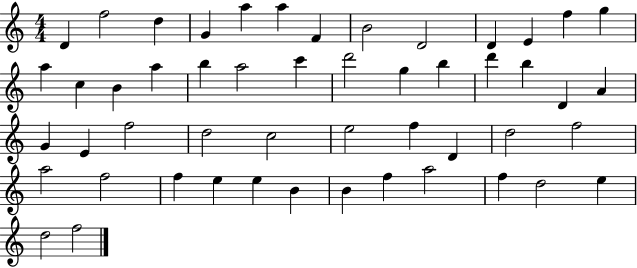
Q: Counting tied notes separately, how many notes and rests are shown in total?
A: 51